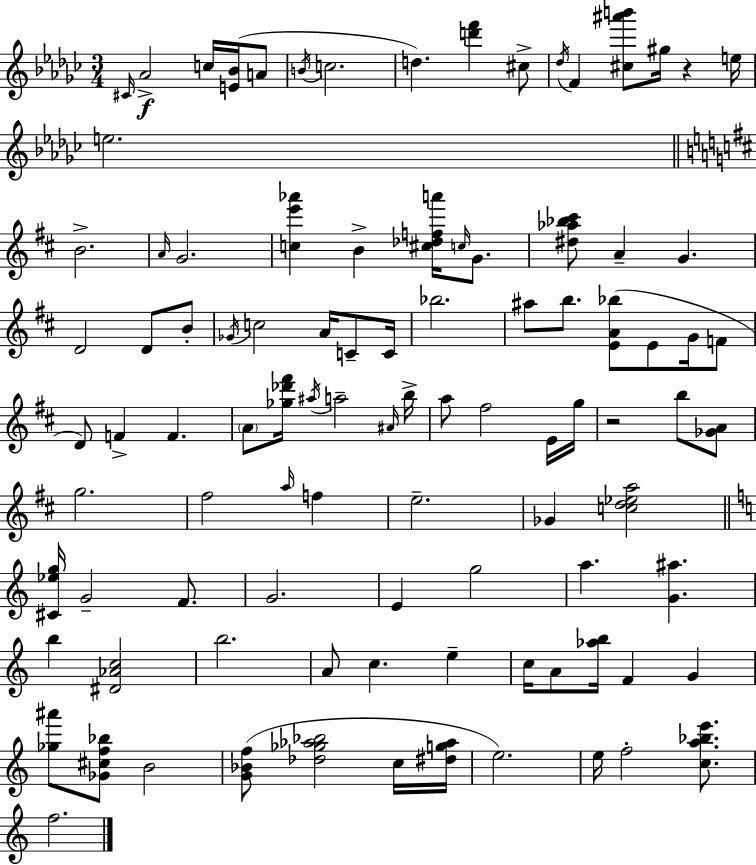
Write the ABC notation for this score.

X:1
T:
M:3/4
L:1/8
K:Ebm
{^C/2} !f!!accent!A4 =c/2 ([=EB]/2 =A | {/=B/2} =c6 | =d3) [=d'f']2 !accent!^c | {/d/2} F2 [^c^a'=b'] ^g/2 z2 =e/2 |
=e6 ||
K:Bm
!accent!B6 | {A/2} G6 | [=ce'_a']2 !accent!B2 [^c_d=f=a']/2 {=c/2} G3/2 | [^d_a_bc'] !tenuto!=A2 G3 |
D4 D .B | {/_G/2} =c4 A/2 !tenuto!=C =C/2 | _b6 | ^a b3/2 ([E=A_b] E G/2 =F |
D) !accent!=F2 =F3 | A [_g_d'f']/2 {/^a/2} !tenuto!=a4 {^A/2} !accent!b/2 | a f4 E/2 g/2 | z4 b [_GA] |
g6 | f4 {a/2} =f2 | !tenuto!e6 | _G2 [=cd_ea]4 ||
K:C
[^C_eg]/2 !tenuto!G4 F3/2 | G6 | E2 g4 | a3 [G^a]3 |
b2 [^D_Ac]4 | b6 | A c3 !tenuto!e2 | c/2 A [_ab]/2 F2 G2 |
[_g^a'] [_G^cf_b] =B4 | ([G_Bf] [_d_g_a_b]4 c/2 [^d=g_a]/2 | e6) | e/2 .f4 [ca_be']3/2 |
f6 |]